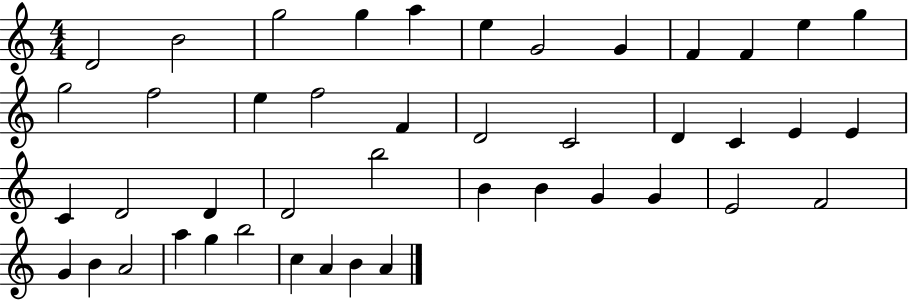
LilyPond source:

{
  \clef treble
  \numericTimeSignature
  \time 4/4
  \key c \major
  d'2 b'2 | g''2 g''4 a''4 | e''4 g'2 g'4 | f'4 f'4 e''4 g''4 | \break g''2 f''2 | e''4 f''2 f'4 | d'2 c'2 | d'4 c'4 e'4 e'4 | \break c'4 d'2 d'4 | d'2 b''2 | b'4 b'4 g'4 g'4 | e'2 f'2 | \break g'4 b'4 a'2 | a''4 g''4 b''2 | c''4 a'4 b'4 a'4 | \bar "|."
}